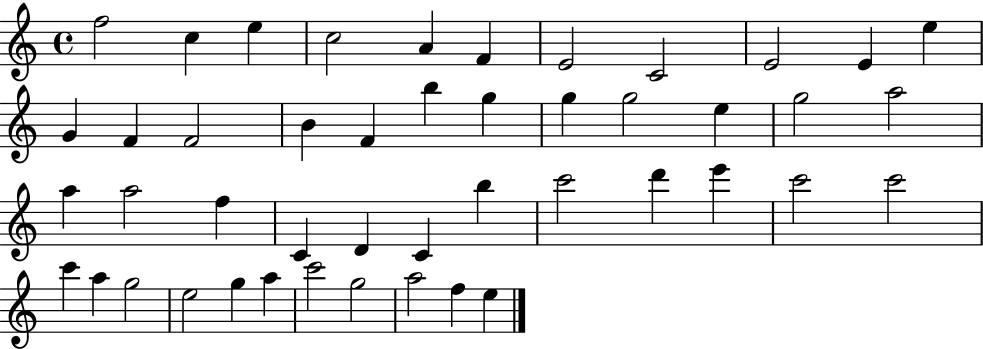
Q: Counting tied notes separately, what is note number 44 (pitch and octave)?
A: A5